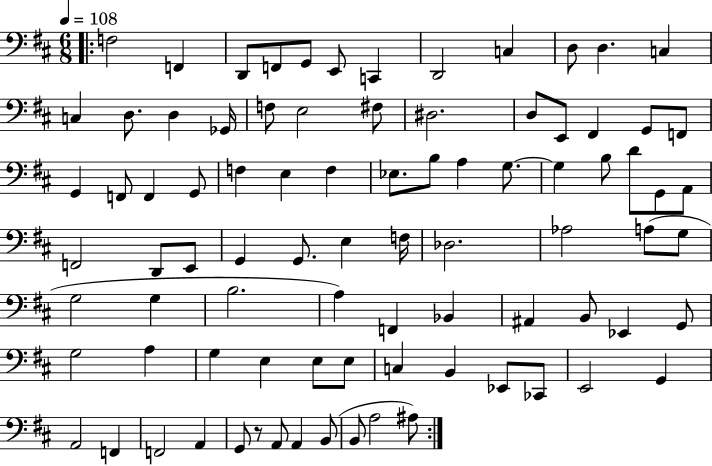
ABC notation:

X:1
T:
M:6/8
L:1/8
Q:1/4=108
K:D clef=bass
|: =F,4 =F,,2 | D,, =F,, G,, E,, =C,,2 | D,,4 =C,2 | D, D,3 =C,2 |
=C,2 D,3/2 D,2 _G,,/2 | =F, E,4 ^F, | ^D,6 | D, E,, F,,2 G,, =F,, |
G,,2 =F,, =F,,2 G,, | =F,2 E,2 =F,2 | _E,3/2 B, A,2 G,3/2- | G,2 B, D G,, A,, |
=F,,4 D,, E,, | G,,2 G,,3/2 E,2 =F,/2 | _D,6 | _A,4 (=A, G, |
G,4 G,2 | B,6 | A,2) =F,,2 _B,,2 | ^A,,2 B,, _E,,2 G,, |
G,4 A,2 | G,2 E,2 E, E, | =C,2 B,,2 _E,, _C,, | E,,4 G,,2 |
A,,4 =F,,2 | =F,,4 A,,2 | G,, z A,, A,,2 (B,, | B,, A,4 ^A,) :|